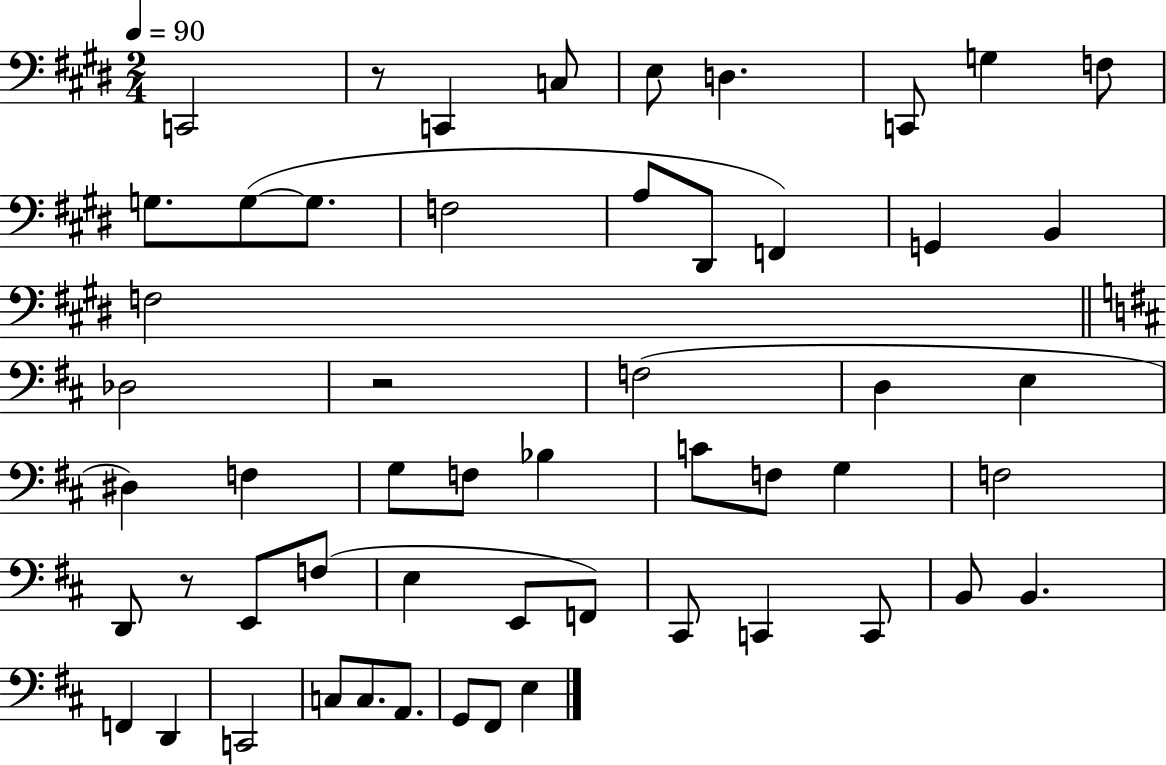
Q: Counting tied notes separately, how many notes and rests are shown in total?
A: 54